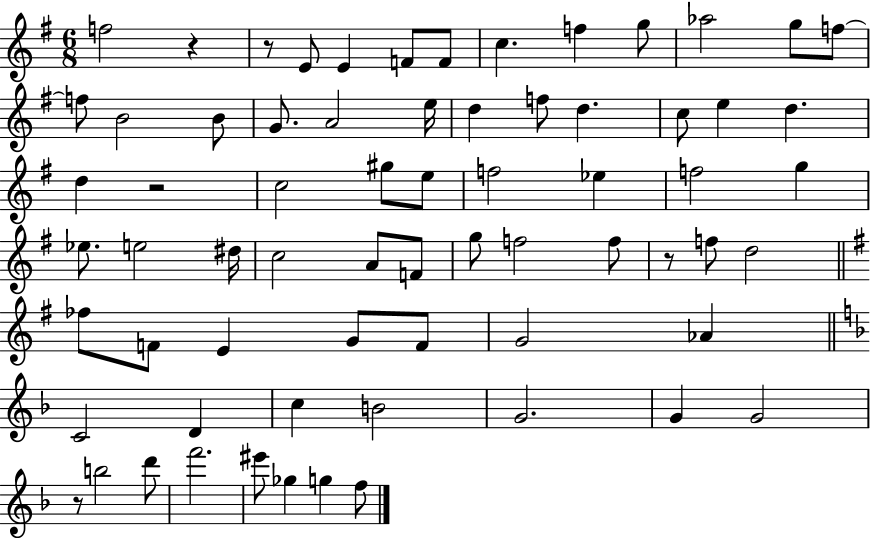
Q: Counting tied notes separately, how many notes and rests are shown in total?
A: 68